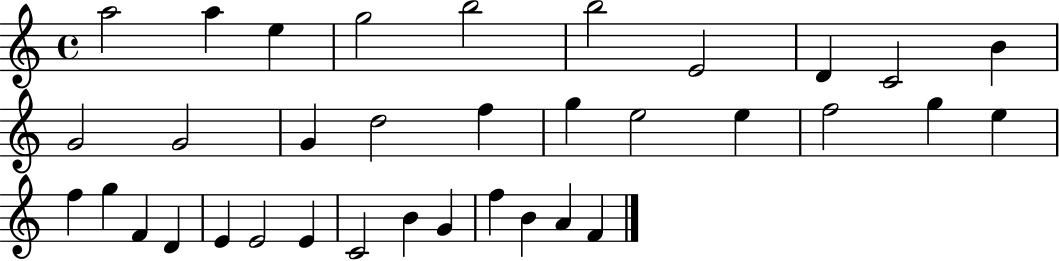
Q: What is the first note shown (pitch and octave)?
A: A5